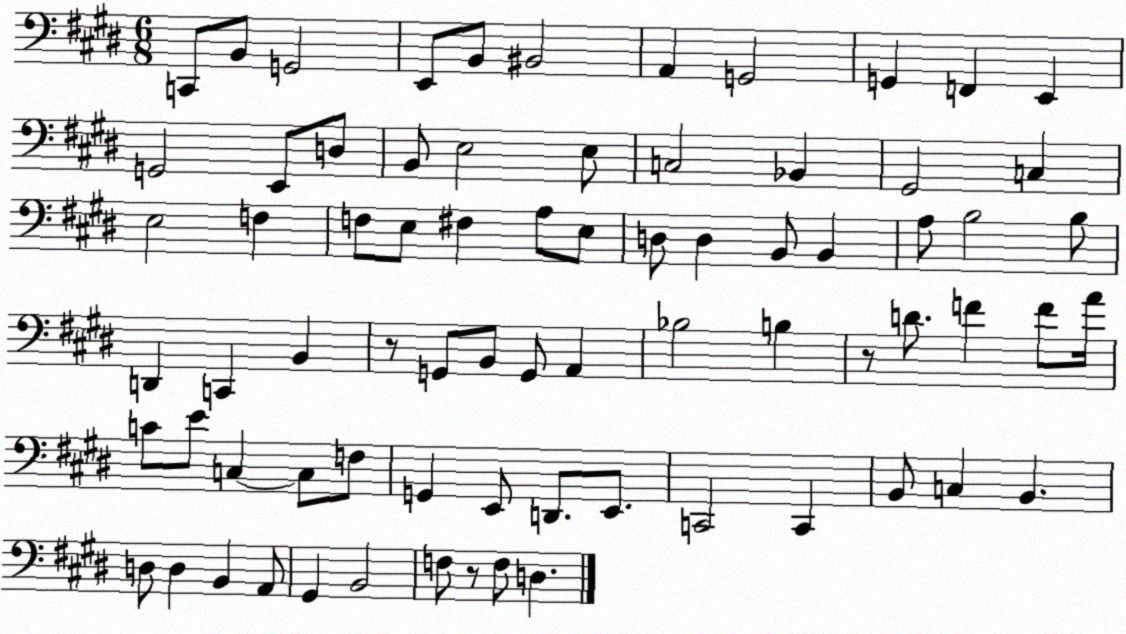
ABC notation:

X:1
T:
M:6/8
L:1/8
K:E clef=bass
=C,, B,, =G,,4 | E,, B,, ^B,,4 | A,,2 =G,,4 | =G,,2 =F,,2 E,,2 |
=G,,4 E,, =D, | B,, E,4 E, | =C,4 _B,,2 | G,,4 =C,2 |
E,4 =F,2 | =F, E, ^F,2 A, E, | =D, =D,2 B,, B,,2 | A, B,4 B, |
=D,,2 =C,,2 B,,2 | z =G,, B,, =G,, A,,2 | _B,4 =B,2 | z =D3/2 =F2 =F A/2 |
=C E =C,2- =C, =F, | =G,,2 E,, =D,,3/2 E,,3/2 | =C,,4 =C,,2 | B,, =C,2 B,,3 |
=D, =D,2 B,,2 A,, | G,,2 B,,4 | =F, z =F, =D,3 |]